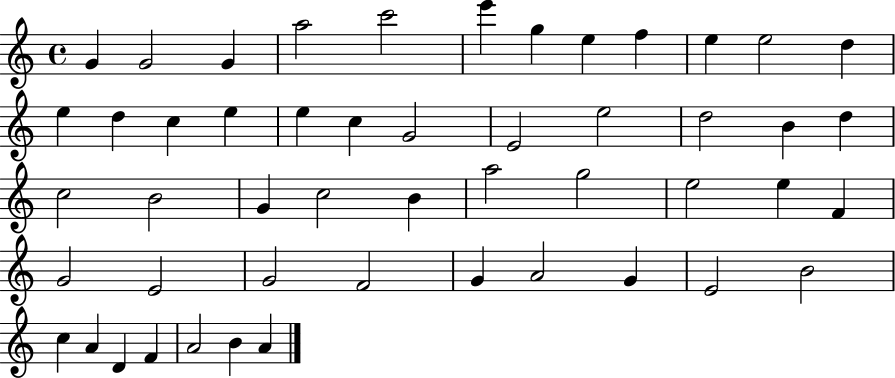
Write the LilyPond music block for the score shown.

{
  \clef treble
  \time 4/4
  \defaultTimeSignature
  \key c \major
  g'4 g'2 g'4 | a''2 c'''2 | e'''4 g''4 e''4 f''4 | e''4 e''2 d''4 | \break e''4 d''4 c''4 e''4 | e''4 c''4 g'2 | e'2 e''2 | d''2 b'4 d''4 | \break c''2 b'2 | g'4 c''2 b'4 | a''2 g''2 | e''2 e''4 f'4 | \break g'2 e'2 | g'2 f'2 | g'4 a'2 g'4 | e'2 b'2 | \break c''4 a'4 d'4 f'4 | a'2 b'4 a'4 | \bar "|."
}